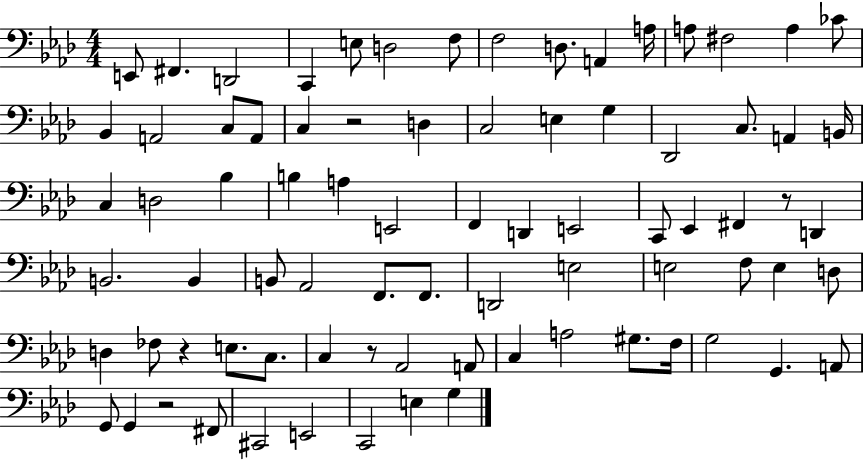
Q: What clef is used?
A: bass